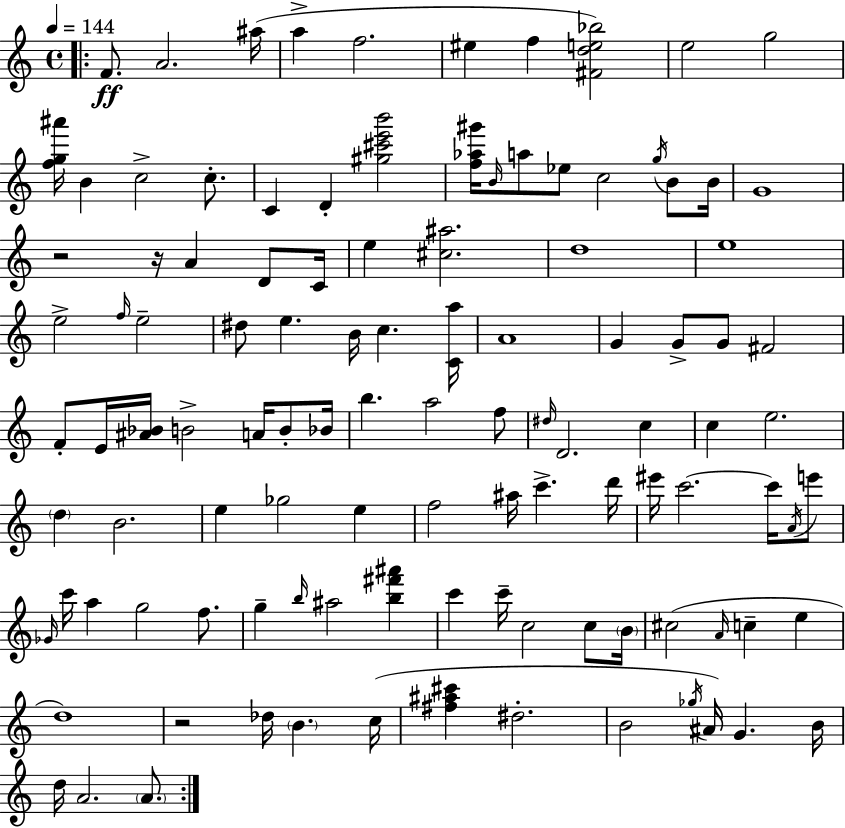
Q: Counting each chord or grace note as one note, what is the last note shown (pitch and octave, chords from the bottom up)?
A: A4